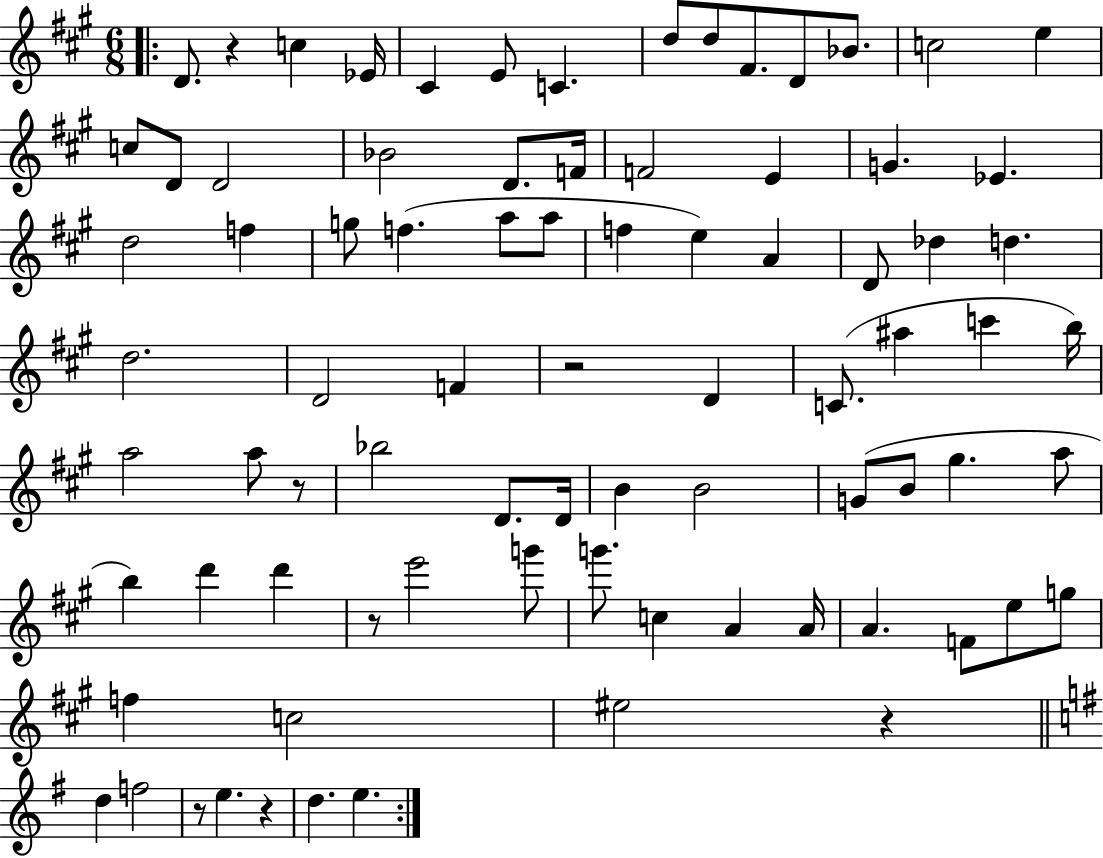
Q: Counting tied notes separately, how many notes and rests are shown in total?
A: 82